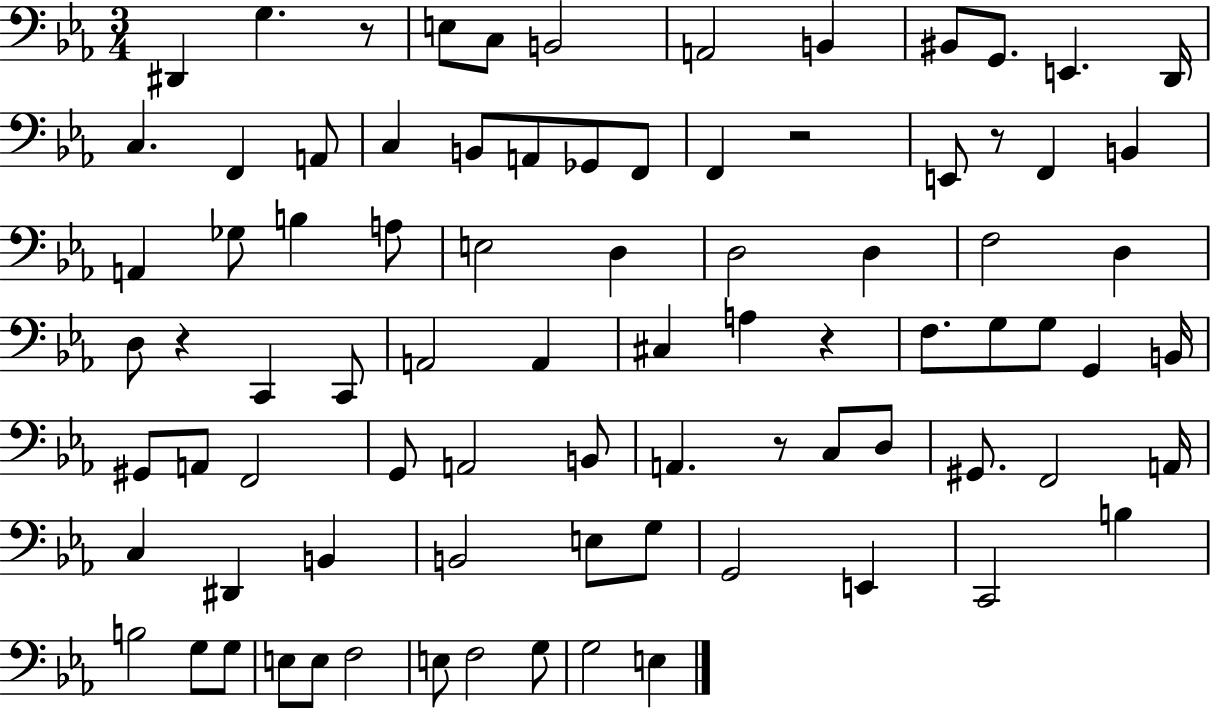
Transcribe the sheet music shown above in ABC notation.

X:1
T:
M:3/4
L:1/8
K:Eb clef=bass
^D,,2 G,3 z | =E, C, =B,,4 | =A,,4 =B,,2 | ^B,, G,,3/2 =E,,3 D,,/2 |
C,3 F,,2 =A,, | C,2 =B,, =A,, _G,, F,, | F,,2 z4 | =E,, z F,,2 =B,,2 |
=A,,2 _G, =B,2 =A, | =E,4 D,2 | D,4 D,2 | F,4 D,2 |
D, z2 C,,2 C,, | =A,,4 =A,,2 | ^C,2 =A,2 z2 | F,3/2 G, G, G,,2 =B,,/2 |
^G,, =A,, F,,4 | G,, =A,,4 =B,, | =A,,3 z C, D, | ^G,,3/2 F,,4 =A,,/2 |
C,2 ^D,,2 =B,,2 | =B,,4 =E, G, | G,,4 =E,,2 | C,,4 =B,2 |
=B,4 G, G, | =E, =E, F,4 | =E, F,4 G, | G,4 =E,2 |]